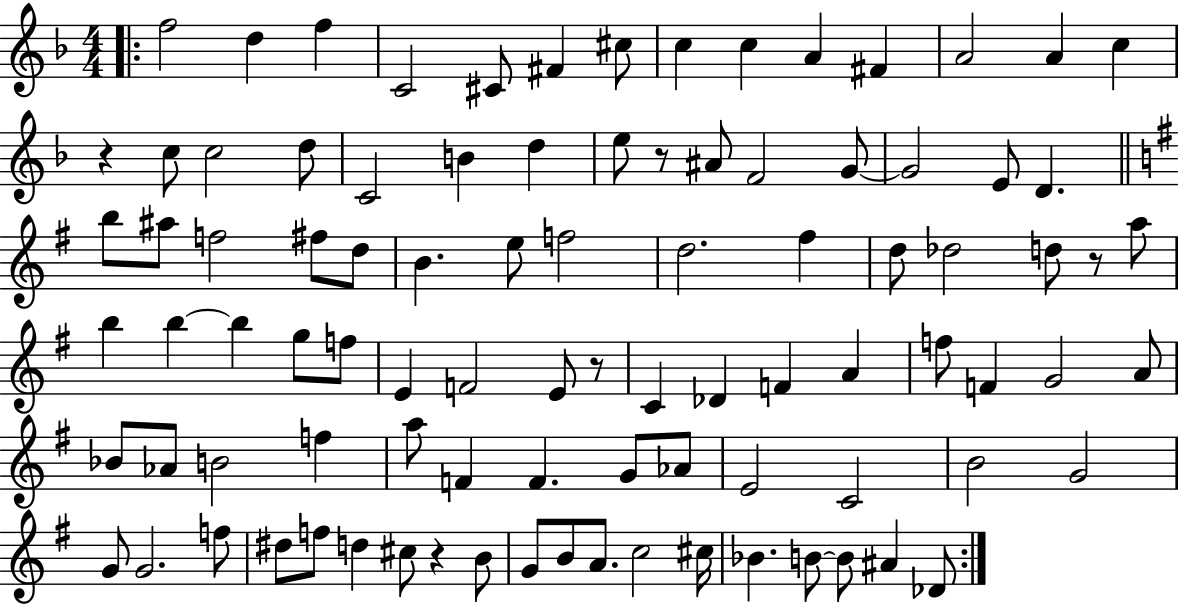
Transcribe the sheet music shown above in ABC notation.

X:1
T:
M:4/4
L:1/8
K:F
|: f4 d2 f2 | C4 ^C ^F2 ^c | c2 c2 A2 ^F2 | A4 A2 c2 |
z2 c c4 d | C4 =B2 d2 | e z ^A F4 G- | G4 E D3 ||
K:G
b ^a =f4 ^f d | B3 e =f4 | d6 f2 | d _d4 =d z a |
b2 b2- b2 g =f | E2 =F4 E z | C2 _D2 =F2 A2 | =f =F2 G4 A |
_B _A =B4 =f2 | a =F2 =F3 G _A | E4 C4 | B4 G4 |
G G6 =f | ^d =f =d2 ^c z2 B | G B A3/2 c4 ^c/2 | _B3 =B- =B ^A2 _D :|